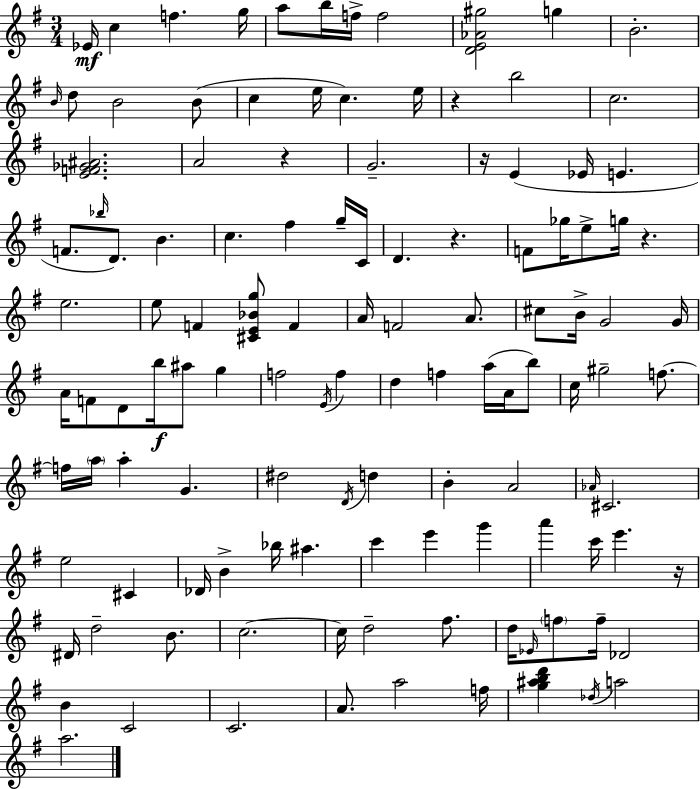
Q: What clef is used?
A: treble